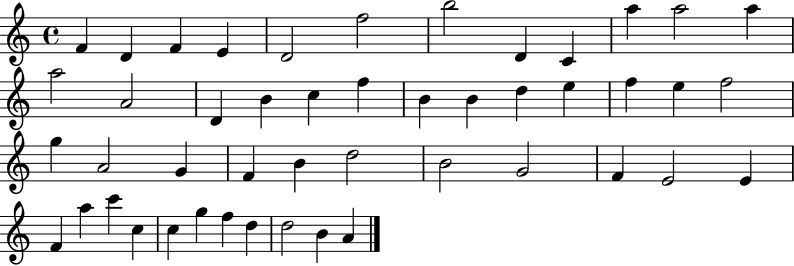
X:1
T:
M:C
L:1/8
K:C
F2 D2 F2 E2 | D4 f4 | b4 D2 C2 | a2 a4 a2 |
a4 A4 | D2 B2 c2 f2 | B2 B2 d2 e2 | f2 e2 f4 |
g2 A4 G2 | F2 B2 d4 | B4 G4 | F2 E4 E2 |
F2 a2 c'2 c2 | c2 g2 f2 d2 | d4 B2 A2 |]